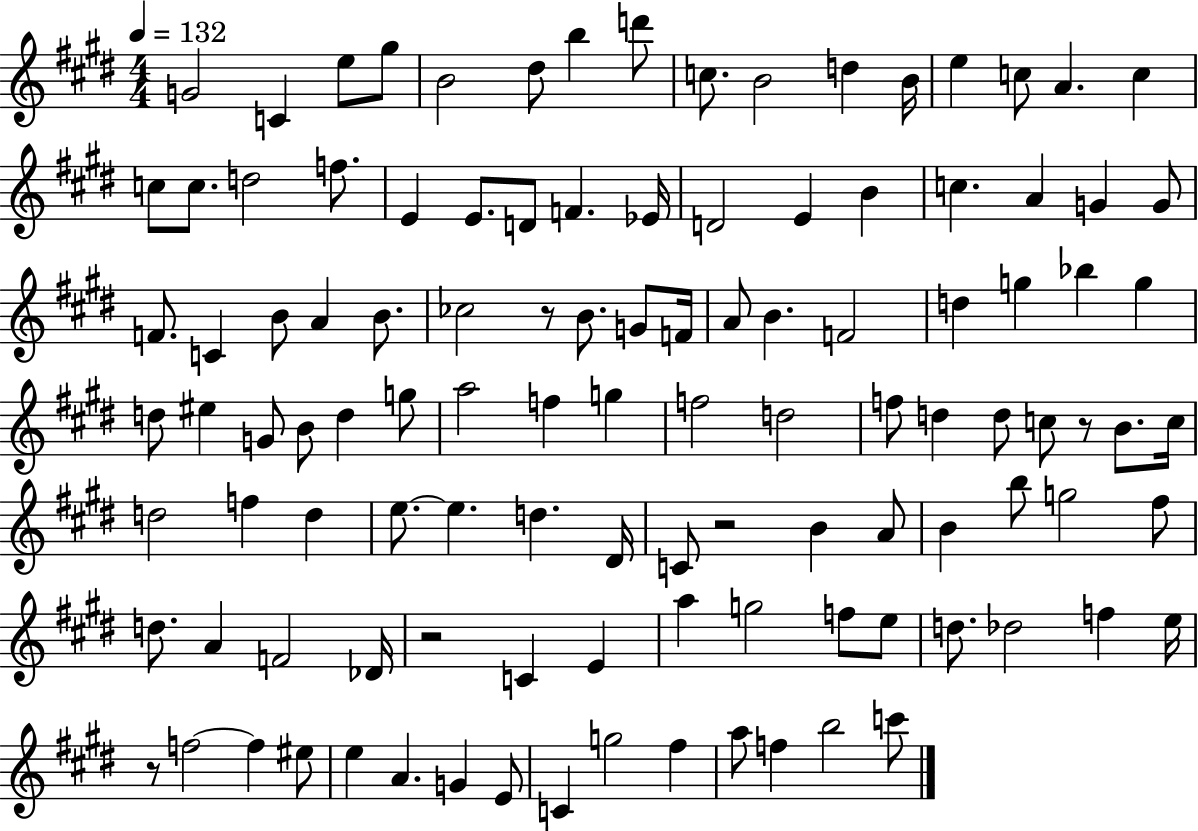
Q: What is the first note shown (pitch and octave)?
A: G4